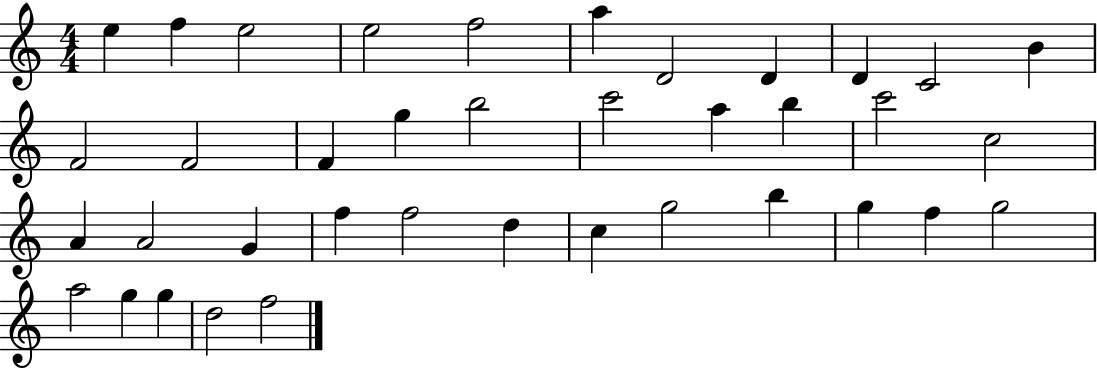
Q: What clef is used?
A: treble